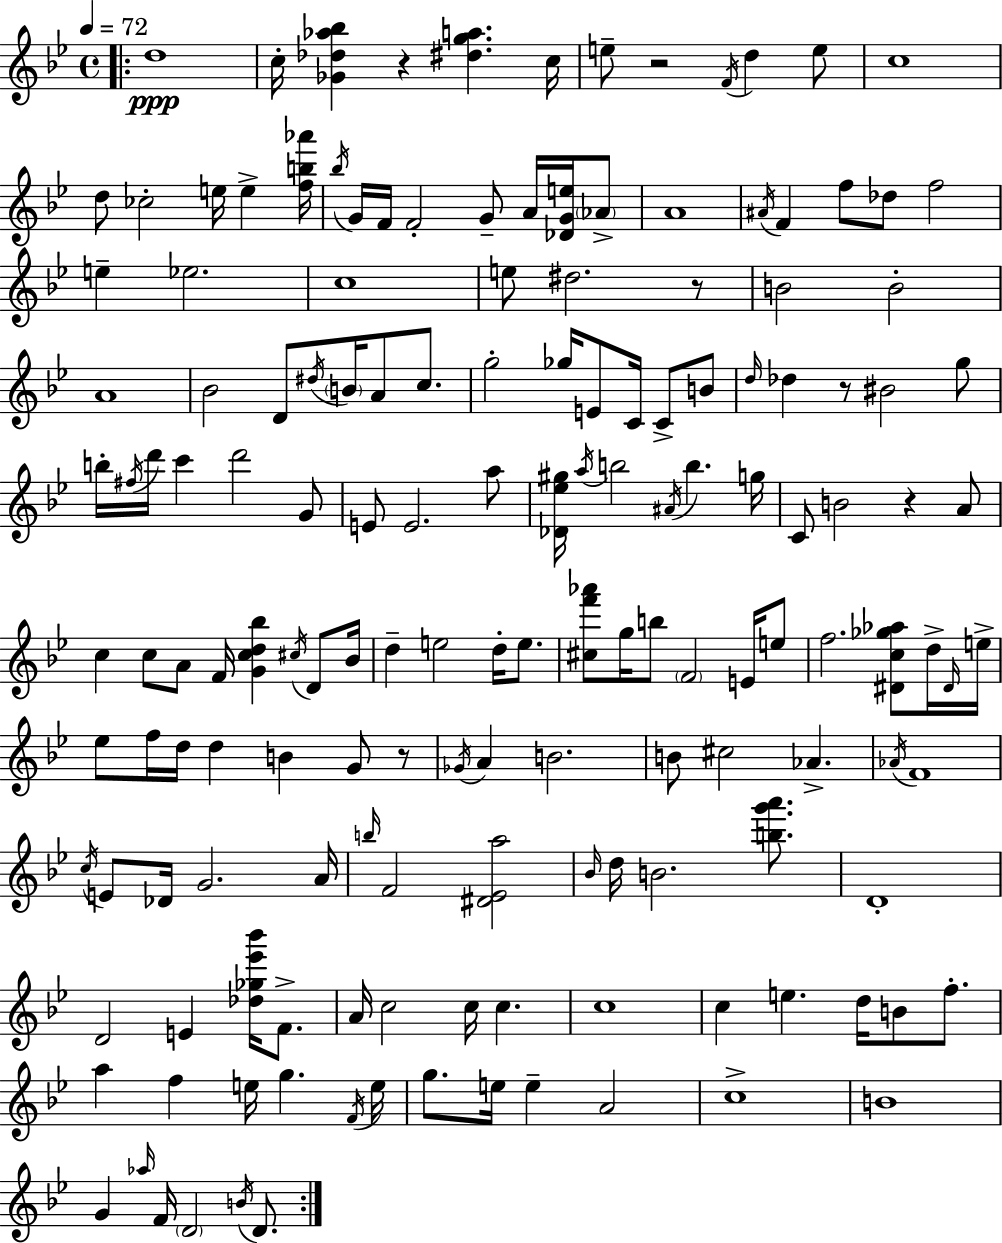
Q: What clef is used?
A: treble